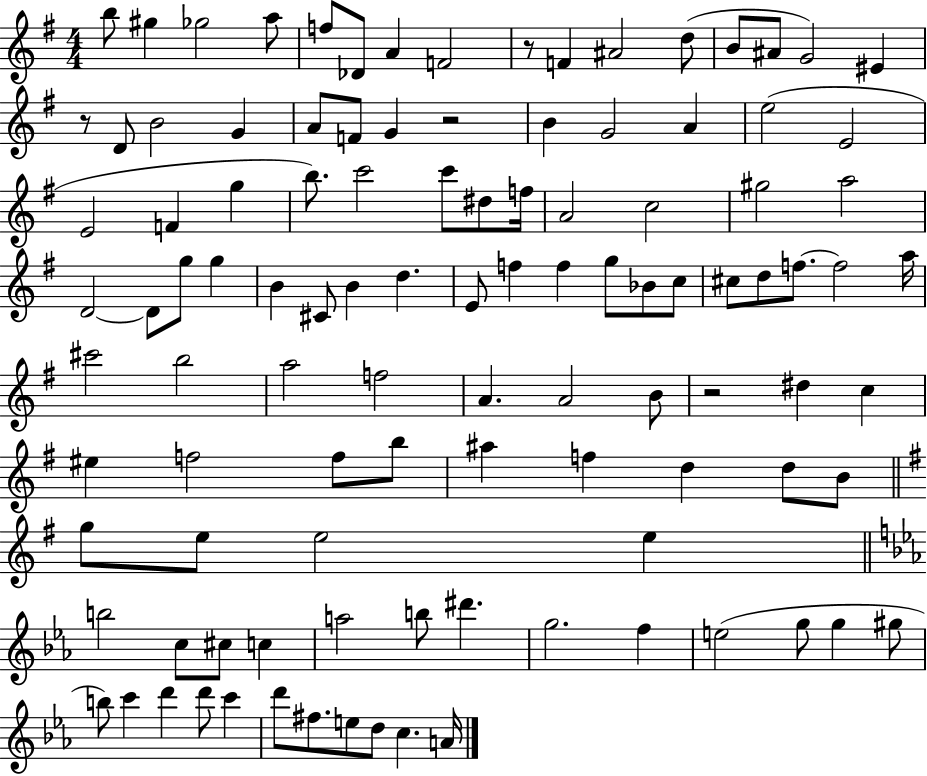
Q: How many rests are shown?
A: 4